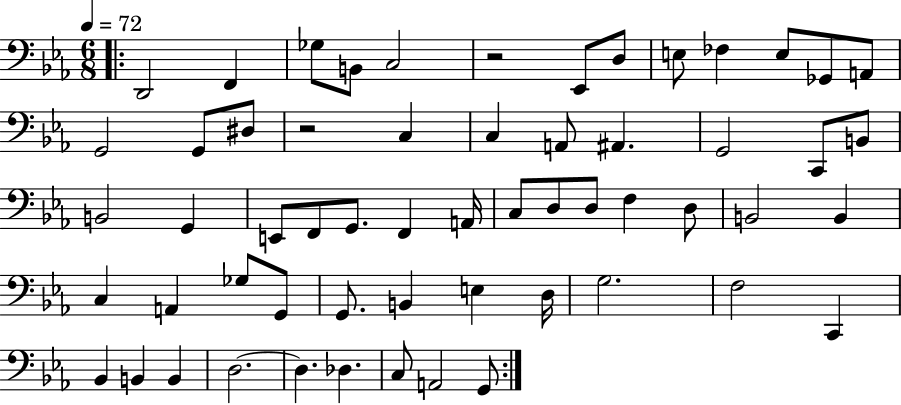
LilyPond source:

{
  \clef bass
  \numericTimeSignature
  \time 6/8
  \key ees \major
  \tempo 4 = 72
  \repeat volta 2 { \bar ".|:" d,2 f,4 | ges8 b,8 c2 | r2 ees,8 d8 | e8 fes4 e8 ges,8 a,8 | \break g,2 g,8 dis8 | r2 c4 | c4 a,8 ais,4. | g,2 c,8 b,8 | \break b,2 g,4 | e,8 f,8 g,8. f,4 a,16 | c8 d8 d8 f4 d8 | b,2 b,4 | \break c4 a,4 ges8 g,8 | g,8. b,4 e4 d16 | g2. | f2 c,4 | \break bes,4 b,4 b,4 | d2.~ | d4. des4. | c8 a,2 g,8 | \break }
}